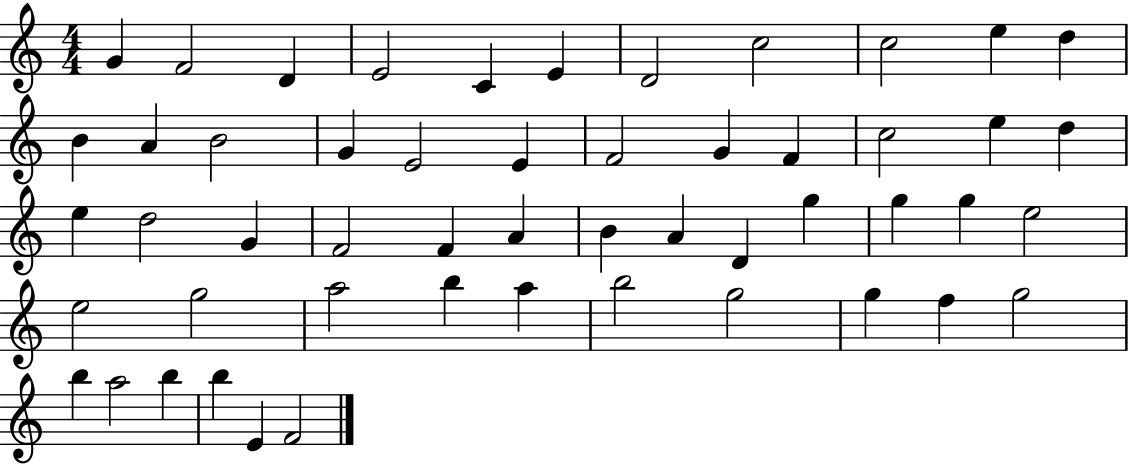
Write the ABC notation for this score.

X:1
T:
M:4/4
L:1/8
K:C
G2 F4 D2 | E4 C2 E2 | D4 c4 | c4 e2 d2 |
B2 A2 B4 | G2 E4 E2 | F4 G2 F2 | c4 e2 d2 |
e2 d4 G2 | F4 F2 A2 | B2 A2 D2 g2 | g2 g2 e4 |
e4 g4 | a4 b2 a2 | b4 g4 | g2 f2 g4 |
b2 a4 b2 | b2 E2 F4 |]